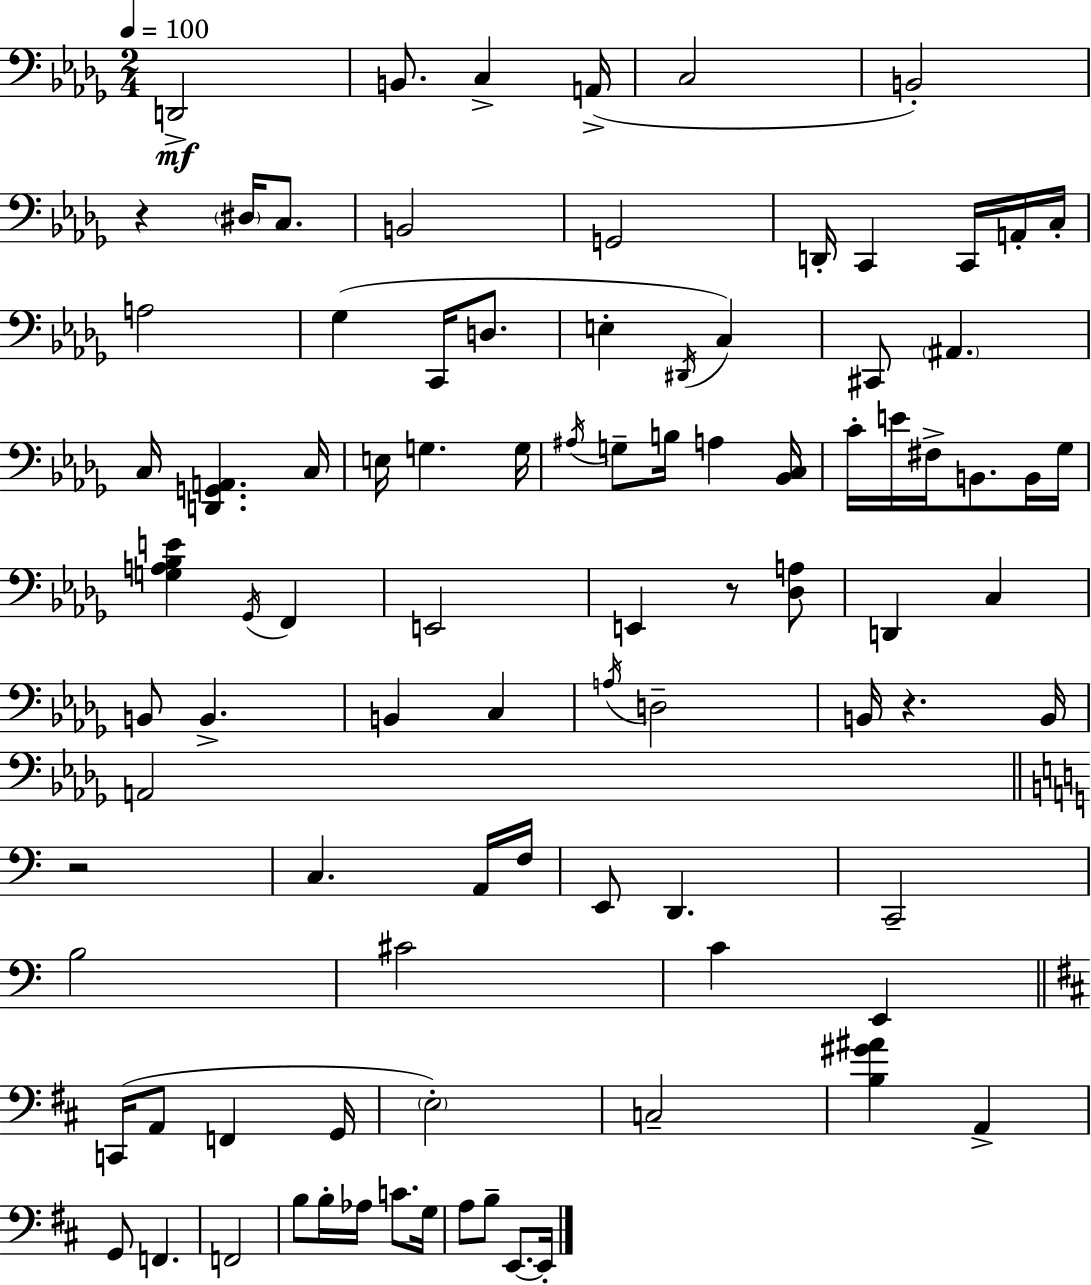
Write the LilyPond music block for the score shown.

{
  \clef bass
  \numericTimeSignature
  \time 2/4
  \key bes \minor
  \tempo 4 = 100
  d,2->\mf | b,8. c4-> a,16->( | c2 | b,2-.) | \break r4 \parenthesize dis16 c8. | b,2 | g,2 | d,16-. c,4 c,16 a,16-. c16-. | \break a2 | ges4( c,16 d8. | e4-. \acciaccatura { dis,16 } c4) | cis,8 \parenthesize ais,4. | \break c16 <d, g, a,>4. c16 | e16 g4. g16 | \acciaccatura { ais16 } g8-- b16 a4 <bes, c>16 | c'16-. e'16 fis16-> b,8. b,16 ges16 | \break <g a bes e'>4 \acciaccatura { ges,16 } f,4 | e,2 | e,4 r8 <des a>8 | d,4 c4 | \break b,8 b,4.-> | b,4 c4 | \acciaccatura { a16 } d2-- | b,16 r4. b,16 | \break a,2 | \bar "||" \break \key c \major r2 | c4. a,16 f16 | e,8 d,4. | c,2-- | \break b2 | cis'2 | c'4 e,4 | \bar "||" \break \key b \minor c,16( a,8 f,4 g,16 | \parenthesize e2-.) | c2-- | <b gis' ais'>4 a,4-> | \break g,8 f,4. | f,2 | b8 b16-. aes16 c'8. g16 | a8 b8-- e,8.~ e,16-. | \break \bar "|."
}